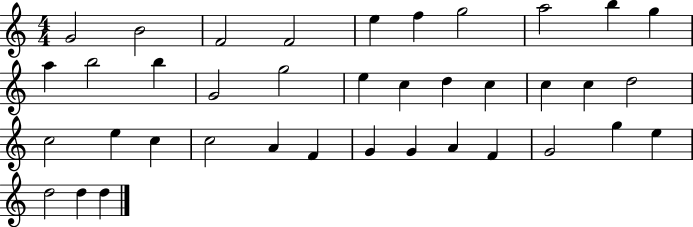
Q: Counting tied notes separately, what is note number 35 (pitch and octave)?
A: E5